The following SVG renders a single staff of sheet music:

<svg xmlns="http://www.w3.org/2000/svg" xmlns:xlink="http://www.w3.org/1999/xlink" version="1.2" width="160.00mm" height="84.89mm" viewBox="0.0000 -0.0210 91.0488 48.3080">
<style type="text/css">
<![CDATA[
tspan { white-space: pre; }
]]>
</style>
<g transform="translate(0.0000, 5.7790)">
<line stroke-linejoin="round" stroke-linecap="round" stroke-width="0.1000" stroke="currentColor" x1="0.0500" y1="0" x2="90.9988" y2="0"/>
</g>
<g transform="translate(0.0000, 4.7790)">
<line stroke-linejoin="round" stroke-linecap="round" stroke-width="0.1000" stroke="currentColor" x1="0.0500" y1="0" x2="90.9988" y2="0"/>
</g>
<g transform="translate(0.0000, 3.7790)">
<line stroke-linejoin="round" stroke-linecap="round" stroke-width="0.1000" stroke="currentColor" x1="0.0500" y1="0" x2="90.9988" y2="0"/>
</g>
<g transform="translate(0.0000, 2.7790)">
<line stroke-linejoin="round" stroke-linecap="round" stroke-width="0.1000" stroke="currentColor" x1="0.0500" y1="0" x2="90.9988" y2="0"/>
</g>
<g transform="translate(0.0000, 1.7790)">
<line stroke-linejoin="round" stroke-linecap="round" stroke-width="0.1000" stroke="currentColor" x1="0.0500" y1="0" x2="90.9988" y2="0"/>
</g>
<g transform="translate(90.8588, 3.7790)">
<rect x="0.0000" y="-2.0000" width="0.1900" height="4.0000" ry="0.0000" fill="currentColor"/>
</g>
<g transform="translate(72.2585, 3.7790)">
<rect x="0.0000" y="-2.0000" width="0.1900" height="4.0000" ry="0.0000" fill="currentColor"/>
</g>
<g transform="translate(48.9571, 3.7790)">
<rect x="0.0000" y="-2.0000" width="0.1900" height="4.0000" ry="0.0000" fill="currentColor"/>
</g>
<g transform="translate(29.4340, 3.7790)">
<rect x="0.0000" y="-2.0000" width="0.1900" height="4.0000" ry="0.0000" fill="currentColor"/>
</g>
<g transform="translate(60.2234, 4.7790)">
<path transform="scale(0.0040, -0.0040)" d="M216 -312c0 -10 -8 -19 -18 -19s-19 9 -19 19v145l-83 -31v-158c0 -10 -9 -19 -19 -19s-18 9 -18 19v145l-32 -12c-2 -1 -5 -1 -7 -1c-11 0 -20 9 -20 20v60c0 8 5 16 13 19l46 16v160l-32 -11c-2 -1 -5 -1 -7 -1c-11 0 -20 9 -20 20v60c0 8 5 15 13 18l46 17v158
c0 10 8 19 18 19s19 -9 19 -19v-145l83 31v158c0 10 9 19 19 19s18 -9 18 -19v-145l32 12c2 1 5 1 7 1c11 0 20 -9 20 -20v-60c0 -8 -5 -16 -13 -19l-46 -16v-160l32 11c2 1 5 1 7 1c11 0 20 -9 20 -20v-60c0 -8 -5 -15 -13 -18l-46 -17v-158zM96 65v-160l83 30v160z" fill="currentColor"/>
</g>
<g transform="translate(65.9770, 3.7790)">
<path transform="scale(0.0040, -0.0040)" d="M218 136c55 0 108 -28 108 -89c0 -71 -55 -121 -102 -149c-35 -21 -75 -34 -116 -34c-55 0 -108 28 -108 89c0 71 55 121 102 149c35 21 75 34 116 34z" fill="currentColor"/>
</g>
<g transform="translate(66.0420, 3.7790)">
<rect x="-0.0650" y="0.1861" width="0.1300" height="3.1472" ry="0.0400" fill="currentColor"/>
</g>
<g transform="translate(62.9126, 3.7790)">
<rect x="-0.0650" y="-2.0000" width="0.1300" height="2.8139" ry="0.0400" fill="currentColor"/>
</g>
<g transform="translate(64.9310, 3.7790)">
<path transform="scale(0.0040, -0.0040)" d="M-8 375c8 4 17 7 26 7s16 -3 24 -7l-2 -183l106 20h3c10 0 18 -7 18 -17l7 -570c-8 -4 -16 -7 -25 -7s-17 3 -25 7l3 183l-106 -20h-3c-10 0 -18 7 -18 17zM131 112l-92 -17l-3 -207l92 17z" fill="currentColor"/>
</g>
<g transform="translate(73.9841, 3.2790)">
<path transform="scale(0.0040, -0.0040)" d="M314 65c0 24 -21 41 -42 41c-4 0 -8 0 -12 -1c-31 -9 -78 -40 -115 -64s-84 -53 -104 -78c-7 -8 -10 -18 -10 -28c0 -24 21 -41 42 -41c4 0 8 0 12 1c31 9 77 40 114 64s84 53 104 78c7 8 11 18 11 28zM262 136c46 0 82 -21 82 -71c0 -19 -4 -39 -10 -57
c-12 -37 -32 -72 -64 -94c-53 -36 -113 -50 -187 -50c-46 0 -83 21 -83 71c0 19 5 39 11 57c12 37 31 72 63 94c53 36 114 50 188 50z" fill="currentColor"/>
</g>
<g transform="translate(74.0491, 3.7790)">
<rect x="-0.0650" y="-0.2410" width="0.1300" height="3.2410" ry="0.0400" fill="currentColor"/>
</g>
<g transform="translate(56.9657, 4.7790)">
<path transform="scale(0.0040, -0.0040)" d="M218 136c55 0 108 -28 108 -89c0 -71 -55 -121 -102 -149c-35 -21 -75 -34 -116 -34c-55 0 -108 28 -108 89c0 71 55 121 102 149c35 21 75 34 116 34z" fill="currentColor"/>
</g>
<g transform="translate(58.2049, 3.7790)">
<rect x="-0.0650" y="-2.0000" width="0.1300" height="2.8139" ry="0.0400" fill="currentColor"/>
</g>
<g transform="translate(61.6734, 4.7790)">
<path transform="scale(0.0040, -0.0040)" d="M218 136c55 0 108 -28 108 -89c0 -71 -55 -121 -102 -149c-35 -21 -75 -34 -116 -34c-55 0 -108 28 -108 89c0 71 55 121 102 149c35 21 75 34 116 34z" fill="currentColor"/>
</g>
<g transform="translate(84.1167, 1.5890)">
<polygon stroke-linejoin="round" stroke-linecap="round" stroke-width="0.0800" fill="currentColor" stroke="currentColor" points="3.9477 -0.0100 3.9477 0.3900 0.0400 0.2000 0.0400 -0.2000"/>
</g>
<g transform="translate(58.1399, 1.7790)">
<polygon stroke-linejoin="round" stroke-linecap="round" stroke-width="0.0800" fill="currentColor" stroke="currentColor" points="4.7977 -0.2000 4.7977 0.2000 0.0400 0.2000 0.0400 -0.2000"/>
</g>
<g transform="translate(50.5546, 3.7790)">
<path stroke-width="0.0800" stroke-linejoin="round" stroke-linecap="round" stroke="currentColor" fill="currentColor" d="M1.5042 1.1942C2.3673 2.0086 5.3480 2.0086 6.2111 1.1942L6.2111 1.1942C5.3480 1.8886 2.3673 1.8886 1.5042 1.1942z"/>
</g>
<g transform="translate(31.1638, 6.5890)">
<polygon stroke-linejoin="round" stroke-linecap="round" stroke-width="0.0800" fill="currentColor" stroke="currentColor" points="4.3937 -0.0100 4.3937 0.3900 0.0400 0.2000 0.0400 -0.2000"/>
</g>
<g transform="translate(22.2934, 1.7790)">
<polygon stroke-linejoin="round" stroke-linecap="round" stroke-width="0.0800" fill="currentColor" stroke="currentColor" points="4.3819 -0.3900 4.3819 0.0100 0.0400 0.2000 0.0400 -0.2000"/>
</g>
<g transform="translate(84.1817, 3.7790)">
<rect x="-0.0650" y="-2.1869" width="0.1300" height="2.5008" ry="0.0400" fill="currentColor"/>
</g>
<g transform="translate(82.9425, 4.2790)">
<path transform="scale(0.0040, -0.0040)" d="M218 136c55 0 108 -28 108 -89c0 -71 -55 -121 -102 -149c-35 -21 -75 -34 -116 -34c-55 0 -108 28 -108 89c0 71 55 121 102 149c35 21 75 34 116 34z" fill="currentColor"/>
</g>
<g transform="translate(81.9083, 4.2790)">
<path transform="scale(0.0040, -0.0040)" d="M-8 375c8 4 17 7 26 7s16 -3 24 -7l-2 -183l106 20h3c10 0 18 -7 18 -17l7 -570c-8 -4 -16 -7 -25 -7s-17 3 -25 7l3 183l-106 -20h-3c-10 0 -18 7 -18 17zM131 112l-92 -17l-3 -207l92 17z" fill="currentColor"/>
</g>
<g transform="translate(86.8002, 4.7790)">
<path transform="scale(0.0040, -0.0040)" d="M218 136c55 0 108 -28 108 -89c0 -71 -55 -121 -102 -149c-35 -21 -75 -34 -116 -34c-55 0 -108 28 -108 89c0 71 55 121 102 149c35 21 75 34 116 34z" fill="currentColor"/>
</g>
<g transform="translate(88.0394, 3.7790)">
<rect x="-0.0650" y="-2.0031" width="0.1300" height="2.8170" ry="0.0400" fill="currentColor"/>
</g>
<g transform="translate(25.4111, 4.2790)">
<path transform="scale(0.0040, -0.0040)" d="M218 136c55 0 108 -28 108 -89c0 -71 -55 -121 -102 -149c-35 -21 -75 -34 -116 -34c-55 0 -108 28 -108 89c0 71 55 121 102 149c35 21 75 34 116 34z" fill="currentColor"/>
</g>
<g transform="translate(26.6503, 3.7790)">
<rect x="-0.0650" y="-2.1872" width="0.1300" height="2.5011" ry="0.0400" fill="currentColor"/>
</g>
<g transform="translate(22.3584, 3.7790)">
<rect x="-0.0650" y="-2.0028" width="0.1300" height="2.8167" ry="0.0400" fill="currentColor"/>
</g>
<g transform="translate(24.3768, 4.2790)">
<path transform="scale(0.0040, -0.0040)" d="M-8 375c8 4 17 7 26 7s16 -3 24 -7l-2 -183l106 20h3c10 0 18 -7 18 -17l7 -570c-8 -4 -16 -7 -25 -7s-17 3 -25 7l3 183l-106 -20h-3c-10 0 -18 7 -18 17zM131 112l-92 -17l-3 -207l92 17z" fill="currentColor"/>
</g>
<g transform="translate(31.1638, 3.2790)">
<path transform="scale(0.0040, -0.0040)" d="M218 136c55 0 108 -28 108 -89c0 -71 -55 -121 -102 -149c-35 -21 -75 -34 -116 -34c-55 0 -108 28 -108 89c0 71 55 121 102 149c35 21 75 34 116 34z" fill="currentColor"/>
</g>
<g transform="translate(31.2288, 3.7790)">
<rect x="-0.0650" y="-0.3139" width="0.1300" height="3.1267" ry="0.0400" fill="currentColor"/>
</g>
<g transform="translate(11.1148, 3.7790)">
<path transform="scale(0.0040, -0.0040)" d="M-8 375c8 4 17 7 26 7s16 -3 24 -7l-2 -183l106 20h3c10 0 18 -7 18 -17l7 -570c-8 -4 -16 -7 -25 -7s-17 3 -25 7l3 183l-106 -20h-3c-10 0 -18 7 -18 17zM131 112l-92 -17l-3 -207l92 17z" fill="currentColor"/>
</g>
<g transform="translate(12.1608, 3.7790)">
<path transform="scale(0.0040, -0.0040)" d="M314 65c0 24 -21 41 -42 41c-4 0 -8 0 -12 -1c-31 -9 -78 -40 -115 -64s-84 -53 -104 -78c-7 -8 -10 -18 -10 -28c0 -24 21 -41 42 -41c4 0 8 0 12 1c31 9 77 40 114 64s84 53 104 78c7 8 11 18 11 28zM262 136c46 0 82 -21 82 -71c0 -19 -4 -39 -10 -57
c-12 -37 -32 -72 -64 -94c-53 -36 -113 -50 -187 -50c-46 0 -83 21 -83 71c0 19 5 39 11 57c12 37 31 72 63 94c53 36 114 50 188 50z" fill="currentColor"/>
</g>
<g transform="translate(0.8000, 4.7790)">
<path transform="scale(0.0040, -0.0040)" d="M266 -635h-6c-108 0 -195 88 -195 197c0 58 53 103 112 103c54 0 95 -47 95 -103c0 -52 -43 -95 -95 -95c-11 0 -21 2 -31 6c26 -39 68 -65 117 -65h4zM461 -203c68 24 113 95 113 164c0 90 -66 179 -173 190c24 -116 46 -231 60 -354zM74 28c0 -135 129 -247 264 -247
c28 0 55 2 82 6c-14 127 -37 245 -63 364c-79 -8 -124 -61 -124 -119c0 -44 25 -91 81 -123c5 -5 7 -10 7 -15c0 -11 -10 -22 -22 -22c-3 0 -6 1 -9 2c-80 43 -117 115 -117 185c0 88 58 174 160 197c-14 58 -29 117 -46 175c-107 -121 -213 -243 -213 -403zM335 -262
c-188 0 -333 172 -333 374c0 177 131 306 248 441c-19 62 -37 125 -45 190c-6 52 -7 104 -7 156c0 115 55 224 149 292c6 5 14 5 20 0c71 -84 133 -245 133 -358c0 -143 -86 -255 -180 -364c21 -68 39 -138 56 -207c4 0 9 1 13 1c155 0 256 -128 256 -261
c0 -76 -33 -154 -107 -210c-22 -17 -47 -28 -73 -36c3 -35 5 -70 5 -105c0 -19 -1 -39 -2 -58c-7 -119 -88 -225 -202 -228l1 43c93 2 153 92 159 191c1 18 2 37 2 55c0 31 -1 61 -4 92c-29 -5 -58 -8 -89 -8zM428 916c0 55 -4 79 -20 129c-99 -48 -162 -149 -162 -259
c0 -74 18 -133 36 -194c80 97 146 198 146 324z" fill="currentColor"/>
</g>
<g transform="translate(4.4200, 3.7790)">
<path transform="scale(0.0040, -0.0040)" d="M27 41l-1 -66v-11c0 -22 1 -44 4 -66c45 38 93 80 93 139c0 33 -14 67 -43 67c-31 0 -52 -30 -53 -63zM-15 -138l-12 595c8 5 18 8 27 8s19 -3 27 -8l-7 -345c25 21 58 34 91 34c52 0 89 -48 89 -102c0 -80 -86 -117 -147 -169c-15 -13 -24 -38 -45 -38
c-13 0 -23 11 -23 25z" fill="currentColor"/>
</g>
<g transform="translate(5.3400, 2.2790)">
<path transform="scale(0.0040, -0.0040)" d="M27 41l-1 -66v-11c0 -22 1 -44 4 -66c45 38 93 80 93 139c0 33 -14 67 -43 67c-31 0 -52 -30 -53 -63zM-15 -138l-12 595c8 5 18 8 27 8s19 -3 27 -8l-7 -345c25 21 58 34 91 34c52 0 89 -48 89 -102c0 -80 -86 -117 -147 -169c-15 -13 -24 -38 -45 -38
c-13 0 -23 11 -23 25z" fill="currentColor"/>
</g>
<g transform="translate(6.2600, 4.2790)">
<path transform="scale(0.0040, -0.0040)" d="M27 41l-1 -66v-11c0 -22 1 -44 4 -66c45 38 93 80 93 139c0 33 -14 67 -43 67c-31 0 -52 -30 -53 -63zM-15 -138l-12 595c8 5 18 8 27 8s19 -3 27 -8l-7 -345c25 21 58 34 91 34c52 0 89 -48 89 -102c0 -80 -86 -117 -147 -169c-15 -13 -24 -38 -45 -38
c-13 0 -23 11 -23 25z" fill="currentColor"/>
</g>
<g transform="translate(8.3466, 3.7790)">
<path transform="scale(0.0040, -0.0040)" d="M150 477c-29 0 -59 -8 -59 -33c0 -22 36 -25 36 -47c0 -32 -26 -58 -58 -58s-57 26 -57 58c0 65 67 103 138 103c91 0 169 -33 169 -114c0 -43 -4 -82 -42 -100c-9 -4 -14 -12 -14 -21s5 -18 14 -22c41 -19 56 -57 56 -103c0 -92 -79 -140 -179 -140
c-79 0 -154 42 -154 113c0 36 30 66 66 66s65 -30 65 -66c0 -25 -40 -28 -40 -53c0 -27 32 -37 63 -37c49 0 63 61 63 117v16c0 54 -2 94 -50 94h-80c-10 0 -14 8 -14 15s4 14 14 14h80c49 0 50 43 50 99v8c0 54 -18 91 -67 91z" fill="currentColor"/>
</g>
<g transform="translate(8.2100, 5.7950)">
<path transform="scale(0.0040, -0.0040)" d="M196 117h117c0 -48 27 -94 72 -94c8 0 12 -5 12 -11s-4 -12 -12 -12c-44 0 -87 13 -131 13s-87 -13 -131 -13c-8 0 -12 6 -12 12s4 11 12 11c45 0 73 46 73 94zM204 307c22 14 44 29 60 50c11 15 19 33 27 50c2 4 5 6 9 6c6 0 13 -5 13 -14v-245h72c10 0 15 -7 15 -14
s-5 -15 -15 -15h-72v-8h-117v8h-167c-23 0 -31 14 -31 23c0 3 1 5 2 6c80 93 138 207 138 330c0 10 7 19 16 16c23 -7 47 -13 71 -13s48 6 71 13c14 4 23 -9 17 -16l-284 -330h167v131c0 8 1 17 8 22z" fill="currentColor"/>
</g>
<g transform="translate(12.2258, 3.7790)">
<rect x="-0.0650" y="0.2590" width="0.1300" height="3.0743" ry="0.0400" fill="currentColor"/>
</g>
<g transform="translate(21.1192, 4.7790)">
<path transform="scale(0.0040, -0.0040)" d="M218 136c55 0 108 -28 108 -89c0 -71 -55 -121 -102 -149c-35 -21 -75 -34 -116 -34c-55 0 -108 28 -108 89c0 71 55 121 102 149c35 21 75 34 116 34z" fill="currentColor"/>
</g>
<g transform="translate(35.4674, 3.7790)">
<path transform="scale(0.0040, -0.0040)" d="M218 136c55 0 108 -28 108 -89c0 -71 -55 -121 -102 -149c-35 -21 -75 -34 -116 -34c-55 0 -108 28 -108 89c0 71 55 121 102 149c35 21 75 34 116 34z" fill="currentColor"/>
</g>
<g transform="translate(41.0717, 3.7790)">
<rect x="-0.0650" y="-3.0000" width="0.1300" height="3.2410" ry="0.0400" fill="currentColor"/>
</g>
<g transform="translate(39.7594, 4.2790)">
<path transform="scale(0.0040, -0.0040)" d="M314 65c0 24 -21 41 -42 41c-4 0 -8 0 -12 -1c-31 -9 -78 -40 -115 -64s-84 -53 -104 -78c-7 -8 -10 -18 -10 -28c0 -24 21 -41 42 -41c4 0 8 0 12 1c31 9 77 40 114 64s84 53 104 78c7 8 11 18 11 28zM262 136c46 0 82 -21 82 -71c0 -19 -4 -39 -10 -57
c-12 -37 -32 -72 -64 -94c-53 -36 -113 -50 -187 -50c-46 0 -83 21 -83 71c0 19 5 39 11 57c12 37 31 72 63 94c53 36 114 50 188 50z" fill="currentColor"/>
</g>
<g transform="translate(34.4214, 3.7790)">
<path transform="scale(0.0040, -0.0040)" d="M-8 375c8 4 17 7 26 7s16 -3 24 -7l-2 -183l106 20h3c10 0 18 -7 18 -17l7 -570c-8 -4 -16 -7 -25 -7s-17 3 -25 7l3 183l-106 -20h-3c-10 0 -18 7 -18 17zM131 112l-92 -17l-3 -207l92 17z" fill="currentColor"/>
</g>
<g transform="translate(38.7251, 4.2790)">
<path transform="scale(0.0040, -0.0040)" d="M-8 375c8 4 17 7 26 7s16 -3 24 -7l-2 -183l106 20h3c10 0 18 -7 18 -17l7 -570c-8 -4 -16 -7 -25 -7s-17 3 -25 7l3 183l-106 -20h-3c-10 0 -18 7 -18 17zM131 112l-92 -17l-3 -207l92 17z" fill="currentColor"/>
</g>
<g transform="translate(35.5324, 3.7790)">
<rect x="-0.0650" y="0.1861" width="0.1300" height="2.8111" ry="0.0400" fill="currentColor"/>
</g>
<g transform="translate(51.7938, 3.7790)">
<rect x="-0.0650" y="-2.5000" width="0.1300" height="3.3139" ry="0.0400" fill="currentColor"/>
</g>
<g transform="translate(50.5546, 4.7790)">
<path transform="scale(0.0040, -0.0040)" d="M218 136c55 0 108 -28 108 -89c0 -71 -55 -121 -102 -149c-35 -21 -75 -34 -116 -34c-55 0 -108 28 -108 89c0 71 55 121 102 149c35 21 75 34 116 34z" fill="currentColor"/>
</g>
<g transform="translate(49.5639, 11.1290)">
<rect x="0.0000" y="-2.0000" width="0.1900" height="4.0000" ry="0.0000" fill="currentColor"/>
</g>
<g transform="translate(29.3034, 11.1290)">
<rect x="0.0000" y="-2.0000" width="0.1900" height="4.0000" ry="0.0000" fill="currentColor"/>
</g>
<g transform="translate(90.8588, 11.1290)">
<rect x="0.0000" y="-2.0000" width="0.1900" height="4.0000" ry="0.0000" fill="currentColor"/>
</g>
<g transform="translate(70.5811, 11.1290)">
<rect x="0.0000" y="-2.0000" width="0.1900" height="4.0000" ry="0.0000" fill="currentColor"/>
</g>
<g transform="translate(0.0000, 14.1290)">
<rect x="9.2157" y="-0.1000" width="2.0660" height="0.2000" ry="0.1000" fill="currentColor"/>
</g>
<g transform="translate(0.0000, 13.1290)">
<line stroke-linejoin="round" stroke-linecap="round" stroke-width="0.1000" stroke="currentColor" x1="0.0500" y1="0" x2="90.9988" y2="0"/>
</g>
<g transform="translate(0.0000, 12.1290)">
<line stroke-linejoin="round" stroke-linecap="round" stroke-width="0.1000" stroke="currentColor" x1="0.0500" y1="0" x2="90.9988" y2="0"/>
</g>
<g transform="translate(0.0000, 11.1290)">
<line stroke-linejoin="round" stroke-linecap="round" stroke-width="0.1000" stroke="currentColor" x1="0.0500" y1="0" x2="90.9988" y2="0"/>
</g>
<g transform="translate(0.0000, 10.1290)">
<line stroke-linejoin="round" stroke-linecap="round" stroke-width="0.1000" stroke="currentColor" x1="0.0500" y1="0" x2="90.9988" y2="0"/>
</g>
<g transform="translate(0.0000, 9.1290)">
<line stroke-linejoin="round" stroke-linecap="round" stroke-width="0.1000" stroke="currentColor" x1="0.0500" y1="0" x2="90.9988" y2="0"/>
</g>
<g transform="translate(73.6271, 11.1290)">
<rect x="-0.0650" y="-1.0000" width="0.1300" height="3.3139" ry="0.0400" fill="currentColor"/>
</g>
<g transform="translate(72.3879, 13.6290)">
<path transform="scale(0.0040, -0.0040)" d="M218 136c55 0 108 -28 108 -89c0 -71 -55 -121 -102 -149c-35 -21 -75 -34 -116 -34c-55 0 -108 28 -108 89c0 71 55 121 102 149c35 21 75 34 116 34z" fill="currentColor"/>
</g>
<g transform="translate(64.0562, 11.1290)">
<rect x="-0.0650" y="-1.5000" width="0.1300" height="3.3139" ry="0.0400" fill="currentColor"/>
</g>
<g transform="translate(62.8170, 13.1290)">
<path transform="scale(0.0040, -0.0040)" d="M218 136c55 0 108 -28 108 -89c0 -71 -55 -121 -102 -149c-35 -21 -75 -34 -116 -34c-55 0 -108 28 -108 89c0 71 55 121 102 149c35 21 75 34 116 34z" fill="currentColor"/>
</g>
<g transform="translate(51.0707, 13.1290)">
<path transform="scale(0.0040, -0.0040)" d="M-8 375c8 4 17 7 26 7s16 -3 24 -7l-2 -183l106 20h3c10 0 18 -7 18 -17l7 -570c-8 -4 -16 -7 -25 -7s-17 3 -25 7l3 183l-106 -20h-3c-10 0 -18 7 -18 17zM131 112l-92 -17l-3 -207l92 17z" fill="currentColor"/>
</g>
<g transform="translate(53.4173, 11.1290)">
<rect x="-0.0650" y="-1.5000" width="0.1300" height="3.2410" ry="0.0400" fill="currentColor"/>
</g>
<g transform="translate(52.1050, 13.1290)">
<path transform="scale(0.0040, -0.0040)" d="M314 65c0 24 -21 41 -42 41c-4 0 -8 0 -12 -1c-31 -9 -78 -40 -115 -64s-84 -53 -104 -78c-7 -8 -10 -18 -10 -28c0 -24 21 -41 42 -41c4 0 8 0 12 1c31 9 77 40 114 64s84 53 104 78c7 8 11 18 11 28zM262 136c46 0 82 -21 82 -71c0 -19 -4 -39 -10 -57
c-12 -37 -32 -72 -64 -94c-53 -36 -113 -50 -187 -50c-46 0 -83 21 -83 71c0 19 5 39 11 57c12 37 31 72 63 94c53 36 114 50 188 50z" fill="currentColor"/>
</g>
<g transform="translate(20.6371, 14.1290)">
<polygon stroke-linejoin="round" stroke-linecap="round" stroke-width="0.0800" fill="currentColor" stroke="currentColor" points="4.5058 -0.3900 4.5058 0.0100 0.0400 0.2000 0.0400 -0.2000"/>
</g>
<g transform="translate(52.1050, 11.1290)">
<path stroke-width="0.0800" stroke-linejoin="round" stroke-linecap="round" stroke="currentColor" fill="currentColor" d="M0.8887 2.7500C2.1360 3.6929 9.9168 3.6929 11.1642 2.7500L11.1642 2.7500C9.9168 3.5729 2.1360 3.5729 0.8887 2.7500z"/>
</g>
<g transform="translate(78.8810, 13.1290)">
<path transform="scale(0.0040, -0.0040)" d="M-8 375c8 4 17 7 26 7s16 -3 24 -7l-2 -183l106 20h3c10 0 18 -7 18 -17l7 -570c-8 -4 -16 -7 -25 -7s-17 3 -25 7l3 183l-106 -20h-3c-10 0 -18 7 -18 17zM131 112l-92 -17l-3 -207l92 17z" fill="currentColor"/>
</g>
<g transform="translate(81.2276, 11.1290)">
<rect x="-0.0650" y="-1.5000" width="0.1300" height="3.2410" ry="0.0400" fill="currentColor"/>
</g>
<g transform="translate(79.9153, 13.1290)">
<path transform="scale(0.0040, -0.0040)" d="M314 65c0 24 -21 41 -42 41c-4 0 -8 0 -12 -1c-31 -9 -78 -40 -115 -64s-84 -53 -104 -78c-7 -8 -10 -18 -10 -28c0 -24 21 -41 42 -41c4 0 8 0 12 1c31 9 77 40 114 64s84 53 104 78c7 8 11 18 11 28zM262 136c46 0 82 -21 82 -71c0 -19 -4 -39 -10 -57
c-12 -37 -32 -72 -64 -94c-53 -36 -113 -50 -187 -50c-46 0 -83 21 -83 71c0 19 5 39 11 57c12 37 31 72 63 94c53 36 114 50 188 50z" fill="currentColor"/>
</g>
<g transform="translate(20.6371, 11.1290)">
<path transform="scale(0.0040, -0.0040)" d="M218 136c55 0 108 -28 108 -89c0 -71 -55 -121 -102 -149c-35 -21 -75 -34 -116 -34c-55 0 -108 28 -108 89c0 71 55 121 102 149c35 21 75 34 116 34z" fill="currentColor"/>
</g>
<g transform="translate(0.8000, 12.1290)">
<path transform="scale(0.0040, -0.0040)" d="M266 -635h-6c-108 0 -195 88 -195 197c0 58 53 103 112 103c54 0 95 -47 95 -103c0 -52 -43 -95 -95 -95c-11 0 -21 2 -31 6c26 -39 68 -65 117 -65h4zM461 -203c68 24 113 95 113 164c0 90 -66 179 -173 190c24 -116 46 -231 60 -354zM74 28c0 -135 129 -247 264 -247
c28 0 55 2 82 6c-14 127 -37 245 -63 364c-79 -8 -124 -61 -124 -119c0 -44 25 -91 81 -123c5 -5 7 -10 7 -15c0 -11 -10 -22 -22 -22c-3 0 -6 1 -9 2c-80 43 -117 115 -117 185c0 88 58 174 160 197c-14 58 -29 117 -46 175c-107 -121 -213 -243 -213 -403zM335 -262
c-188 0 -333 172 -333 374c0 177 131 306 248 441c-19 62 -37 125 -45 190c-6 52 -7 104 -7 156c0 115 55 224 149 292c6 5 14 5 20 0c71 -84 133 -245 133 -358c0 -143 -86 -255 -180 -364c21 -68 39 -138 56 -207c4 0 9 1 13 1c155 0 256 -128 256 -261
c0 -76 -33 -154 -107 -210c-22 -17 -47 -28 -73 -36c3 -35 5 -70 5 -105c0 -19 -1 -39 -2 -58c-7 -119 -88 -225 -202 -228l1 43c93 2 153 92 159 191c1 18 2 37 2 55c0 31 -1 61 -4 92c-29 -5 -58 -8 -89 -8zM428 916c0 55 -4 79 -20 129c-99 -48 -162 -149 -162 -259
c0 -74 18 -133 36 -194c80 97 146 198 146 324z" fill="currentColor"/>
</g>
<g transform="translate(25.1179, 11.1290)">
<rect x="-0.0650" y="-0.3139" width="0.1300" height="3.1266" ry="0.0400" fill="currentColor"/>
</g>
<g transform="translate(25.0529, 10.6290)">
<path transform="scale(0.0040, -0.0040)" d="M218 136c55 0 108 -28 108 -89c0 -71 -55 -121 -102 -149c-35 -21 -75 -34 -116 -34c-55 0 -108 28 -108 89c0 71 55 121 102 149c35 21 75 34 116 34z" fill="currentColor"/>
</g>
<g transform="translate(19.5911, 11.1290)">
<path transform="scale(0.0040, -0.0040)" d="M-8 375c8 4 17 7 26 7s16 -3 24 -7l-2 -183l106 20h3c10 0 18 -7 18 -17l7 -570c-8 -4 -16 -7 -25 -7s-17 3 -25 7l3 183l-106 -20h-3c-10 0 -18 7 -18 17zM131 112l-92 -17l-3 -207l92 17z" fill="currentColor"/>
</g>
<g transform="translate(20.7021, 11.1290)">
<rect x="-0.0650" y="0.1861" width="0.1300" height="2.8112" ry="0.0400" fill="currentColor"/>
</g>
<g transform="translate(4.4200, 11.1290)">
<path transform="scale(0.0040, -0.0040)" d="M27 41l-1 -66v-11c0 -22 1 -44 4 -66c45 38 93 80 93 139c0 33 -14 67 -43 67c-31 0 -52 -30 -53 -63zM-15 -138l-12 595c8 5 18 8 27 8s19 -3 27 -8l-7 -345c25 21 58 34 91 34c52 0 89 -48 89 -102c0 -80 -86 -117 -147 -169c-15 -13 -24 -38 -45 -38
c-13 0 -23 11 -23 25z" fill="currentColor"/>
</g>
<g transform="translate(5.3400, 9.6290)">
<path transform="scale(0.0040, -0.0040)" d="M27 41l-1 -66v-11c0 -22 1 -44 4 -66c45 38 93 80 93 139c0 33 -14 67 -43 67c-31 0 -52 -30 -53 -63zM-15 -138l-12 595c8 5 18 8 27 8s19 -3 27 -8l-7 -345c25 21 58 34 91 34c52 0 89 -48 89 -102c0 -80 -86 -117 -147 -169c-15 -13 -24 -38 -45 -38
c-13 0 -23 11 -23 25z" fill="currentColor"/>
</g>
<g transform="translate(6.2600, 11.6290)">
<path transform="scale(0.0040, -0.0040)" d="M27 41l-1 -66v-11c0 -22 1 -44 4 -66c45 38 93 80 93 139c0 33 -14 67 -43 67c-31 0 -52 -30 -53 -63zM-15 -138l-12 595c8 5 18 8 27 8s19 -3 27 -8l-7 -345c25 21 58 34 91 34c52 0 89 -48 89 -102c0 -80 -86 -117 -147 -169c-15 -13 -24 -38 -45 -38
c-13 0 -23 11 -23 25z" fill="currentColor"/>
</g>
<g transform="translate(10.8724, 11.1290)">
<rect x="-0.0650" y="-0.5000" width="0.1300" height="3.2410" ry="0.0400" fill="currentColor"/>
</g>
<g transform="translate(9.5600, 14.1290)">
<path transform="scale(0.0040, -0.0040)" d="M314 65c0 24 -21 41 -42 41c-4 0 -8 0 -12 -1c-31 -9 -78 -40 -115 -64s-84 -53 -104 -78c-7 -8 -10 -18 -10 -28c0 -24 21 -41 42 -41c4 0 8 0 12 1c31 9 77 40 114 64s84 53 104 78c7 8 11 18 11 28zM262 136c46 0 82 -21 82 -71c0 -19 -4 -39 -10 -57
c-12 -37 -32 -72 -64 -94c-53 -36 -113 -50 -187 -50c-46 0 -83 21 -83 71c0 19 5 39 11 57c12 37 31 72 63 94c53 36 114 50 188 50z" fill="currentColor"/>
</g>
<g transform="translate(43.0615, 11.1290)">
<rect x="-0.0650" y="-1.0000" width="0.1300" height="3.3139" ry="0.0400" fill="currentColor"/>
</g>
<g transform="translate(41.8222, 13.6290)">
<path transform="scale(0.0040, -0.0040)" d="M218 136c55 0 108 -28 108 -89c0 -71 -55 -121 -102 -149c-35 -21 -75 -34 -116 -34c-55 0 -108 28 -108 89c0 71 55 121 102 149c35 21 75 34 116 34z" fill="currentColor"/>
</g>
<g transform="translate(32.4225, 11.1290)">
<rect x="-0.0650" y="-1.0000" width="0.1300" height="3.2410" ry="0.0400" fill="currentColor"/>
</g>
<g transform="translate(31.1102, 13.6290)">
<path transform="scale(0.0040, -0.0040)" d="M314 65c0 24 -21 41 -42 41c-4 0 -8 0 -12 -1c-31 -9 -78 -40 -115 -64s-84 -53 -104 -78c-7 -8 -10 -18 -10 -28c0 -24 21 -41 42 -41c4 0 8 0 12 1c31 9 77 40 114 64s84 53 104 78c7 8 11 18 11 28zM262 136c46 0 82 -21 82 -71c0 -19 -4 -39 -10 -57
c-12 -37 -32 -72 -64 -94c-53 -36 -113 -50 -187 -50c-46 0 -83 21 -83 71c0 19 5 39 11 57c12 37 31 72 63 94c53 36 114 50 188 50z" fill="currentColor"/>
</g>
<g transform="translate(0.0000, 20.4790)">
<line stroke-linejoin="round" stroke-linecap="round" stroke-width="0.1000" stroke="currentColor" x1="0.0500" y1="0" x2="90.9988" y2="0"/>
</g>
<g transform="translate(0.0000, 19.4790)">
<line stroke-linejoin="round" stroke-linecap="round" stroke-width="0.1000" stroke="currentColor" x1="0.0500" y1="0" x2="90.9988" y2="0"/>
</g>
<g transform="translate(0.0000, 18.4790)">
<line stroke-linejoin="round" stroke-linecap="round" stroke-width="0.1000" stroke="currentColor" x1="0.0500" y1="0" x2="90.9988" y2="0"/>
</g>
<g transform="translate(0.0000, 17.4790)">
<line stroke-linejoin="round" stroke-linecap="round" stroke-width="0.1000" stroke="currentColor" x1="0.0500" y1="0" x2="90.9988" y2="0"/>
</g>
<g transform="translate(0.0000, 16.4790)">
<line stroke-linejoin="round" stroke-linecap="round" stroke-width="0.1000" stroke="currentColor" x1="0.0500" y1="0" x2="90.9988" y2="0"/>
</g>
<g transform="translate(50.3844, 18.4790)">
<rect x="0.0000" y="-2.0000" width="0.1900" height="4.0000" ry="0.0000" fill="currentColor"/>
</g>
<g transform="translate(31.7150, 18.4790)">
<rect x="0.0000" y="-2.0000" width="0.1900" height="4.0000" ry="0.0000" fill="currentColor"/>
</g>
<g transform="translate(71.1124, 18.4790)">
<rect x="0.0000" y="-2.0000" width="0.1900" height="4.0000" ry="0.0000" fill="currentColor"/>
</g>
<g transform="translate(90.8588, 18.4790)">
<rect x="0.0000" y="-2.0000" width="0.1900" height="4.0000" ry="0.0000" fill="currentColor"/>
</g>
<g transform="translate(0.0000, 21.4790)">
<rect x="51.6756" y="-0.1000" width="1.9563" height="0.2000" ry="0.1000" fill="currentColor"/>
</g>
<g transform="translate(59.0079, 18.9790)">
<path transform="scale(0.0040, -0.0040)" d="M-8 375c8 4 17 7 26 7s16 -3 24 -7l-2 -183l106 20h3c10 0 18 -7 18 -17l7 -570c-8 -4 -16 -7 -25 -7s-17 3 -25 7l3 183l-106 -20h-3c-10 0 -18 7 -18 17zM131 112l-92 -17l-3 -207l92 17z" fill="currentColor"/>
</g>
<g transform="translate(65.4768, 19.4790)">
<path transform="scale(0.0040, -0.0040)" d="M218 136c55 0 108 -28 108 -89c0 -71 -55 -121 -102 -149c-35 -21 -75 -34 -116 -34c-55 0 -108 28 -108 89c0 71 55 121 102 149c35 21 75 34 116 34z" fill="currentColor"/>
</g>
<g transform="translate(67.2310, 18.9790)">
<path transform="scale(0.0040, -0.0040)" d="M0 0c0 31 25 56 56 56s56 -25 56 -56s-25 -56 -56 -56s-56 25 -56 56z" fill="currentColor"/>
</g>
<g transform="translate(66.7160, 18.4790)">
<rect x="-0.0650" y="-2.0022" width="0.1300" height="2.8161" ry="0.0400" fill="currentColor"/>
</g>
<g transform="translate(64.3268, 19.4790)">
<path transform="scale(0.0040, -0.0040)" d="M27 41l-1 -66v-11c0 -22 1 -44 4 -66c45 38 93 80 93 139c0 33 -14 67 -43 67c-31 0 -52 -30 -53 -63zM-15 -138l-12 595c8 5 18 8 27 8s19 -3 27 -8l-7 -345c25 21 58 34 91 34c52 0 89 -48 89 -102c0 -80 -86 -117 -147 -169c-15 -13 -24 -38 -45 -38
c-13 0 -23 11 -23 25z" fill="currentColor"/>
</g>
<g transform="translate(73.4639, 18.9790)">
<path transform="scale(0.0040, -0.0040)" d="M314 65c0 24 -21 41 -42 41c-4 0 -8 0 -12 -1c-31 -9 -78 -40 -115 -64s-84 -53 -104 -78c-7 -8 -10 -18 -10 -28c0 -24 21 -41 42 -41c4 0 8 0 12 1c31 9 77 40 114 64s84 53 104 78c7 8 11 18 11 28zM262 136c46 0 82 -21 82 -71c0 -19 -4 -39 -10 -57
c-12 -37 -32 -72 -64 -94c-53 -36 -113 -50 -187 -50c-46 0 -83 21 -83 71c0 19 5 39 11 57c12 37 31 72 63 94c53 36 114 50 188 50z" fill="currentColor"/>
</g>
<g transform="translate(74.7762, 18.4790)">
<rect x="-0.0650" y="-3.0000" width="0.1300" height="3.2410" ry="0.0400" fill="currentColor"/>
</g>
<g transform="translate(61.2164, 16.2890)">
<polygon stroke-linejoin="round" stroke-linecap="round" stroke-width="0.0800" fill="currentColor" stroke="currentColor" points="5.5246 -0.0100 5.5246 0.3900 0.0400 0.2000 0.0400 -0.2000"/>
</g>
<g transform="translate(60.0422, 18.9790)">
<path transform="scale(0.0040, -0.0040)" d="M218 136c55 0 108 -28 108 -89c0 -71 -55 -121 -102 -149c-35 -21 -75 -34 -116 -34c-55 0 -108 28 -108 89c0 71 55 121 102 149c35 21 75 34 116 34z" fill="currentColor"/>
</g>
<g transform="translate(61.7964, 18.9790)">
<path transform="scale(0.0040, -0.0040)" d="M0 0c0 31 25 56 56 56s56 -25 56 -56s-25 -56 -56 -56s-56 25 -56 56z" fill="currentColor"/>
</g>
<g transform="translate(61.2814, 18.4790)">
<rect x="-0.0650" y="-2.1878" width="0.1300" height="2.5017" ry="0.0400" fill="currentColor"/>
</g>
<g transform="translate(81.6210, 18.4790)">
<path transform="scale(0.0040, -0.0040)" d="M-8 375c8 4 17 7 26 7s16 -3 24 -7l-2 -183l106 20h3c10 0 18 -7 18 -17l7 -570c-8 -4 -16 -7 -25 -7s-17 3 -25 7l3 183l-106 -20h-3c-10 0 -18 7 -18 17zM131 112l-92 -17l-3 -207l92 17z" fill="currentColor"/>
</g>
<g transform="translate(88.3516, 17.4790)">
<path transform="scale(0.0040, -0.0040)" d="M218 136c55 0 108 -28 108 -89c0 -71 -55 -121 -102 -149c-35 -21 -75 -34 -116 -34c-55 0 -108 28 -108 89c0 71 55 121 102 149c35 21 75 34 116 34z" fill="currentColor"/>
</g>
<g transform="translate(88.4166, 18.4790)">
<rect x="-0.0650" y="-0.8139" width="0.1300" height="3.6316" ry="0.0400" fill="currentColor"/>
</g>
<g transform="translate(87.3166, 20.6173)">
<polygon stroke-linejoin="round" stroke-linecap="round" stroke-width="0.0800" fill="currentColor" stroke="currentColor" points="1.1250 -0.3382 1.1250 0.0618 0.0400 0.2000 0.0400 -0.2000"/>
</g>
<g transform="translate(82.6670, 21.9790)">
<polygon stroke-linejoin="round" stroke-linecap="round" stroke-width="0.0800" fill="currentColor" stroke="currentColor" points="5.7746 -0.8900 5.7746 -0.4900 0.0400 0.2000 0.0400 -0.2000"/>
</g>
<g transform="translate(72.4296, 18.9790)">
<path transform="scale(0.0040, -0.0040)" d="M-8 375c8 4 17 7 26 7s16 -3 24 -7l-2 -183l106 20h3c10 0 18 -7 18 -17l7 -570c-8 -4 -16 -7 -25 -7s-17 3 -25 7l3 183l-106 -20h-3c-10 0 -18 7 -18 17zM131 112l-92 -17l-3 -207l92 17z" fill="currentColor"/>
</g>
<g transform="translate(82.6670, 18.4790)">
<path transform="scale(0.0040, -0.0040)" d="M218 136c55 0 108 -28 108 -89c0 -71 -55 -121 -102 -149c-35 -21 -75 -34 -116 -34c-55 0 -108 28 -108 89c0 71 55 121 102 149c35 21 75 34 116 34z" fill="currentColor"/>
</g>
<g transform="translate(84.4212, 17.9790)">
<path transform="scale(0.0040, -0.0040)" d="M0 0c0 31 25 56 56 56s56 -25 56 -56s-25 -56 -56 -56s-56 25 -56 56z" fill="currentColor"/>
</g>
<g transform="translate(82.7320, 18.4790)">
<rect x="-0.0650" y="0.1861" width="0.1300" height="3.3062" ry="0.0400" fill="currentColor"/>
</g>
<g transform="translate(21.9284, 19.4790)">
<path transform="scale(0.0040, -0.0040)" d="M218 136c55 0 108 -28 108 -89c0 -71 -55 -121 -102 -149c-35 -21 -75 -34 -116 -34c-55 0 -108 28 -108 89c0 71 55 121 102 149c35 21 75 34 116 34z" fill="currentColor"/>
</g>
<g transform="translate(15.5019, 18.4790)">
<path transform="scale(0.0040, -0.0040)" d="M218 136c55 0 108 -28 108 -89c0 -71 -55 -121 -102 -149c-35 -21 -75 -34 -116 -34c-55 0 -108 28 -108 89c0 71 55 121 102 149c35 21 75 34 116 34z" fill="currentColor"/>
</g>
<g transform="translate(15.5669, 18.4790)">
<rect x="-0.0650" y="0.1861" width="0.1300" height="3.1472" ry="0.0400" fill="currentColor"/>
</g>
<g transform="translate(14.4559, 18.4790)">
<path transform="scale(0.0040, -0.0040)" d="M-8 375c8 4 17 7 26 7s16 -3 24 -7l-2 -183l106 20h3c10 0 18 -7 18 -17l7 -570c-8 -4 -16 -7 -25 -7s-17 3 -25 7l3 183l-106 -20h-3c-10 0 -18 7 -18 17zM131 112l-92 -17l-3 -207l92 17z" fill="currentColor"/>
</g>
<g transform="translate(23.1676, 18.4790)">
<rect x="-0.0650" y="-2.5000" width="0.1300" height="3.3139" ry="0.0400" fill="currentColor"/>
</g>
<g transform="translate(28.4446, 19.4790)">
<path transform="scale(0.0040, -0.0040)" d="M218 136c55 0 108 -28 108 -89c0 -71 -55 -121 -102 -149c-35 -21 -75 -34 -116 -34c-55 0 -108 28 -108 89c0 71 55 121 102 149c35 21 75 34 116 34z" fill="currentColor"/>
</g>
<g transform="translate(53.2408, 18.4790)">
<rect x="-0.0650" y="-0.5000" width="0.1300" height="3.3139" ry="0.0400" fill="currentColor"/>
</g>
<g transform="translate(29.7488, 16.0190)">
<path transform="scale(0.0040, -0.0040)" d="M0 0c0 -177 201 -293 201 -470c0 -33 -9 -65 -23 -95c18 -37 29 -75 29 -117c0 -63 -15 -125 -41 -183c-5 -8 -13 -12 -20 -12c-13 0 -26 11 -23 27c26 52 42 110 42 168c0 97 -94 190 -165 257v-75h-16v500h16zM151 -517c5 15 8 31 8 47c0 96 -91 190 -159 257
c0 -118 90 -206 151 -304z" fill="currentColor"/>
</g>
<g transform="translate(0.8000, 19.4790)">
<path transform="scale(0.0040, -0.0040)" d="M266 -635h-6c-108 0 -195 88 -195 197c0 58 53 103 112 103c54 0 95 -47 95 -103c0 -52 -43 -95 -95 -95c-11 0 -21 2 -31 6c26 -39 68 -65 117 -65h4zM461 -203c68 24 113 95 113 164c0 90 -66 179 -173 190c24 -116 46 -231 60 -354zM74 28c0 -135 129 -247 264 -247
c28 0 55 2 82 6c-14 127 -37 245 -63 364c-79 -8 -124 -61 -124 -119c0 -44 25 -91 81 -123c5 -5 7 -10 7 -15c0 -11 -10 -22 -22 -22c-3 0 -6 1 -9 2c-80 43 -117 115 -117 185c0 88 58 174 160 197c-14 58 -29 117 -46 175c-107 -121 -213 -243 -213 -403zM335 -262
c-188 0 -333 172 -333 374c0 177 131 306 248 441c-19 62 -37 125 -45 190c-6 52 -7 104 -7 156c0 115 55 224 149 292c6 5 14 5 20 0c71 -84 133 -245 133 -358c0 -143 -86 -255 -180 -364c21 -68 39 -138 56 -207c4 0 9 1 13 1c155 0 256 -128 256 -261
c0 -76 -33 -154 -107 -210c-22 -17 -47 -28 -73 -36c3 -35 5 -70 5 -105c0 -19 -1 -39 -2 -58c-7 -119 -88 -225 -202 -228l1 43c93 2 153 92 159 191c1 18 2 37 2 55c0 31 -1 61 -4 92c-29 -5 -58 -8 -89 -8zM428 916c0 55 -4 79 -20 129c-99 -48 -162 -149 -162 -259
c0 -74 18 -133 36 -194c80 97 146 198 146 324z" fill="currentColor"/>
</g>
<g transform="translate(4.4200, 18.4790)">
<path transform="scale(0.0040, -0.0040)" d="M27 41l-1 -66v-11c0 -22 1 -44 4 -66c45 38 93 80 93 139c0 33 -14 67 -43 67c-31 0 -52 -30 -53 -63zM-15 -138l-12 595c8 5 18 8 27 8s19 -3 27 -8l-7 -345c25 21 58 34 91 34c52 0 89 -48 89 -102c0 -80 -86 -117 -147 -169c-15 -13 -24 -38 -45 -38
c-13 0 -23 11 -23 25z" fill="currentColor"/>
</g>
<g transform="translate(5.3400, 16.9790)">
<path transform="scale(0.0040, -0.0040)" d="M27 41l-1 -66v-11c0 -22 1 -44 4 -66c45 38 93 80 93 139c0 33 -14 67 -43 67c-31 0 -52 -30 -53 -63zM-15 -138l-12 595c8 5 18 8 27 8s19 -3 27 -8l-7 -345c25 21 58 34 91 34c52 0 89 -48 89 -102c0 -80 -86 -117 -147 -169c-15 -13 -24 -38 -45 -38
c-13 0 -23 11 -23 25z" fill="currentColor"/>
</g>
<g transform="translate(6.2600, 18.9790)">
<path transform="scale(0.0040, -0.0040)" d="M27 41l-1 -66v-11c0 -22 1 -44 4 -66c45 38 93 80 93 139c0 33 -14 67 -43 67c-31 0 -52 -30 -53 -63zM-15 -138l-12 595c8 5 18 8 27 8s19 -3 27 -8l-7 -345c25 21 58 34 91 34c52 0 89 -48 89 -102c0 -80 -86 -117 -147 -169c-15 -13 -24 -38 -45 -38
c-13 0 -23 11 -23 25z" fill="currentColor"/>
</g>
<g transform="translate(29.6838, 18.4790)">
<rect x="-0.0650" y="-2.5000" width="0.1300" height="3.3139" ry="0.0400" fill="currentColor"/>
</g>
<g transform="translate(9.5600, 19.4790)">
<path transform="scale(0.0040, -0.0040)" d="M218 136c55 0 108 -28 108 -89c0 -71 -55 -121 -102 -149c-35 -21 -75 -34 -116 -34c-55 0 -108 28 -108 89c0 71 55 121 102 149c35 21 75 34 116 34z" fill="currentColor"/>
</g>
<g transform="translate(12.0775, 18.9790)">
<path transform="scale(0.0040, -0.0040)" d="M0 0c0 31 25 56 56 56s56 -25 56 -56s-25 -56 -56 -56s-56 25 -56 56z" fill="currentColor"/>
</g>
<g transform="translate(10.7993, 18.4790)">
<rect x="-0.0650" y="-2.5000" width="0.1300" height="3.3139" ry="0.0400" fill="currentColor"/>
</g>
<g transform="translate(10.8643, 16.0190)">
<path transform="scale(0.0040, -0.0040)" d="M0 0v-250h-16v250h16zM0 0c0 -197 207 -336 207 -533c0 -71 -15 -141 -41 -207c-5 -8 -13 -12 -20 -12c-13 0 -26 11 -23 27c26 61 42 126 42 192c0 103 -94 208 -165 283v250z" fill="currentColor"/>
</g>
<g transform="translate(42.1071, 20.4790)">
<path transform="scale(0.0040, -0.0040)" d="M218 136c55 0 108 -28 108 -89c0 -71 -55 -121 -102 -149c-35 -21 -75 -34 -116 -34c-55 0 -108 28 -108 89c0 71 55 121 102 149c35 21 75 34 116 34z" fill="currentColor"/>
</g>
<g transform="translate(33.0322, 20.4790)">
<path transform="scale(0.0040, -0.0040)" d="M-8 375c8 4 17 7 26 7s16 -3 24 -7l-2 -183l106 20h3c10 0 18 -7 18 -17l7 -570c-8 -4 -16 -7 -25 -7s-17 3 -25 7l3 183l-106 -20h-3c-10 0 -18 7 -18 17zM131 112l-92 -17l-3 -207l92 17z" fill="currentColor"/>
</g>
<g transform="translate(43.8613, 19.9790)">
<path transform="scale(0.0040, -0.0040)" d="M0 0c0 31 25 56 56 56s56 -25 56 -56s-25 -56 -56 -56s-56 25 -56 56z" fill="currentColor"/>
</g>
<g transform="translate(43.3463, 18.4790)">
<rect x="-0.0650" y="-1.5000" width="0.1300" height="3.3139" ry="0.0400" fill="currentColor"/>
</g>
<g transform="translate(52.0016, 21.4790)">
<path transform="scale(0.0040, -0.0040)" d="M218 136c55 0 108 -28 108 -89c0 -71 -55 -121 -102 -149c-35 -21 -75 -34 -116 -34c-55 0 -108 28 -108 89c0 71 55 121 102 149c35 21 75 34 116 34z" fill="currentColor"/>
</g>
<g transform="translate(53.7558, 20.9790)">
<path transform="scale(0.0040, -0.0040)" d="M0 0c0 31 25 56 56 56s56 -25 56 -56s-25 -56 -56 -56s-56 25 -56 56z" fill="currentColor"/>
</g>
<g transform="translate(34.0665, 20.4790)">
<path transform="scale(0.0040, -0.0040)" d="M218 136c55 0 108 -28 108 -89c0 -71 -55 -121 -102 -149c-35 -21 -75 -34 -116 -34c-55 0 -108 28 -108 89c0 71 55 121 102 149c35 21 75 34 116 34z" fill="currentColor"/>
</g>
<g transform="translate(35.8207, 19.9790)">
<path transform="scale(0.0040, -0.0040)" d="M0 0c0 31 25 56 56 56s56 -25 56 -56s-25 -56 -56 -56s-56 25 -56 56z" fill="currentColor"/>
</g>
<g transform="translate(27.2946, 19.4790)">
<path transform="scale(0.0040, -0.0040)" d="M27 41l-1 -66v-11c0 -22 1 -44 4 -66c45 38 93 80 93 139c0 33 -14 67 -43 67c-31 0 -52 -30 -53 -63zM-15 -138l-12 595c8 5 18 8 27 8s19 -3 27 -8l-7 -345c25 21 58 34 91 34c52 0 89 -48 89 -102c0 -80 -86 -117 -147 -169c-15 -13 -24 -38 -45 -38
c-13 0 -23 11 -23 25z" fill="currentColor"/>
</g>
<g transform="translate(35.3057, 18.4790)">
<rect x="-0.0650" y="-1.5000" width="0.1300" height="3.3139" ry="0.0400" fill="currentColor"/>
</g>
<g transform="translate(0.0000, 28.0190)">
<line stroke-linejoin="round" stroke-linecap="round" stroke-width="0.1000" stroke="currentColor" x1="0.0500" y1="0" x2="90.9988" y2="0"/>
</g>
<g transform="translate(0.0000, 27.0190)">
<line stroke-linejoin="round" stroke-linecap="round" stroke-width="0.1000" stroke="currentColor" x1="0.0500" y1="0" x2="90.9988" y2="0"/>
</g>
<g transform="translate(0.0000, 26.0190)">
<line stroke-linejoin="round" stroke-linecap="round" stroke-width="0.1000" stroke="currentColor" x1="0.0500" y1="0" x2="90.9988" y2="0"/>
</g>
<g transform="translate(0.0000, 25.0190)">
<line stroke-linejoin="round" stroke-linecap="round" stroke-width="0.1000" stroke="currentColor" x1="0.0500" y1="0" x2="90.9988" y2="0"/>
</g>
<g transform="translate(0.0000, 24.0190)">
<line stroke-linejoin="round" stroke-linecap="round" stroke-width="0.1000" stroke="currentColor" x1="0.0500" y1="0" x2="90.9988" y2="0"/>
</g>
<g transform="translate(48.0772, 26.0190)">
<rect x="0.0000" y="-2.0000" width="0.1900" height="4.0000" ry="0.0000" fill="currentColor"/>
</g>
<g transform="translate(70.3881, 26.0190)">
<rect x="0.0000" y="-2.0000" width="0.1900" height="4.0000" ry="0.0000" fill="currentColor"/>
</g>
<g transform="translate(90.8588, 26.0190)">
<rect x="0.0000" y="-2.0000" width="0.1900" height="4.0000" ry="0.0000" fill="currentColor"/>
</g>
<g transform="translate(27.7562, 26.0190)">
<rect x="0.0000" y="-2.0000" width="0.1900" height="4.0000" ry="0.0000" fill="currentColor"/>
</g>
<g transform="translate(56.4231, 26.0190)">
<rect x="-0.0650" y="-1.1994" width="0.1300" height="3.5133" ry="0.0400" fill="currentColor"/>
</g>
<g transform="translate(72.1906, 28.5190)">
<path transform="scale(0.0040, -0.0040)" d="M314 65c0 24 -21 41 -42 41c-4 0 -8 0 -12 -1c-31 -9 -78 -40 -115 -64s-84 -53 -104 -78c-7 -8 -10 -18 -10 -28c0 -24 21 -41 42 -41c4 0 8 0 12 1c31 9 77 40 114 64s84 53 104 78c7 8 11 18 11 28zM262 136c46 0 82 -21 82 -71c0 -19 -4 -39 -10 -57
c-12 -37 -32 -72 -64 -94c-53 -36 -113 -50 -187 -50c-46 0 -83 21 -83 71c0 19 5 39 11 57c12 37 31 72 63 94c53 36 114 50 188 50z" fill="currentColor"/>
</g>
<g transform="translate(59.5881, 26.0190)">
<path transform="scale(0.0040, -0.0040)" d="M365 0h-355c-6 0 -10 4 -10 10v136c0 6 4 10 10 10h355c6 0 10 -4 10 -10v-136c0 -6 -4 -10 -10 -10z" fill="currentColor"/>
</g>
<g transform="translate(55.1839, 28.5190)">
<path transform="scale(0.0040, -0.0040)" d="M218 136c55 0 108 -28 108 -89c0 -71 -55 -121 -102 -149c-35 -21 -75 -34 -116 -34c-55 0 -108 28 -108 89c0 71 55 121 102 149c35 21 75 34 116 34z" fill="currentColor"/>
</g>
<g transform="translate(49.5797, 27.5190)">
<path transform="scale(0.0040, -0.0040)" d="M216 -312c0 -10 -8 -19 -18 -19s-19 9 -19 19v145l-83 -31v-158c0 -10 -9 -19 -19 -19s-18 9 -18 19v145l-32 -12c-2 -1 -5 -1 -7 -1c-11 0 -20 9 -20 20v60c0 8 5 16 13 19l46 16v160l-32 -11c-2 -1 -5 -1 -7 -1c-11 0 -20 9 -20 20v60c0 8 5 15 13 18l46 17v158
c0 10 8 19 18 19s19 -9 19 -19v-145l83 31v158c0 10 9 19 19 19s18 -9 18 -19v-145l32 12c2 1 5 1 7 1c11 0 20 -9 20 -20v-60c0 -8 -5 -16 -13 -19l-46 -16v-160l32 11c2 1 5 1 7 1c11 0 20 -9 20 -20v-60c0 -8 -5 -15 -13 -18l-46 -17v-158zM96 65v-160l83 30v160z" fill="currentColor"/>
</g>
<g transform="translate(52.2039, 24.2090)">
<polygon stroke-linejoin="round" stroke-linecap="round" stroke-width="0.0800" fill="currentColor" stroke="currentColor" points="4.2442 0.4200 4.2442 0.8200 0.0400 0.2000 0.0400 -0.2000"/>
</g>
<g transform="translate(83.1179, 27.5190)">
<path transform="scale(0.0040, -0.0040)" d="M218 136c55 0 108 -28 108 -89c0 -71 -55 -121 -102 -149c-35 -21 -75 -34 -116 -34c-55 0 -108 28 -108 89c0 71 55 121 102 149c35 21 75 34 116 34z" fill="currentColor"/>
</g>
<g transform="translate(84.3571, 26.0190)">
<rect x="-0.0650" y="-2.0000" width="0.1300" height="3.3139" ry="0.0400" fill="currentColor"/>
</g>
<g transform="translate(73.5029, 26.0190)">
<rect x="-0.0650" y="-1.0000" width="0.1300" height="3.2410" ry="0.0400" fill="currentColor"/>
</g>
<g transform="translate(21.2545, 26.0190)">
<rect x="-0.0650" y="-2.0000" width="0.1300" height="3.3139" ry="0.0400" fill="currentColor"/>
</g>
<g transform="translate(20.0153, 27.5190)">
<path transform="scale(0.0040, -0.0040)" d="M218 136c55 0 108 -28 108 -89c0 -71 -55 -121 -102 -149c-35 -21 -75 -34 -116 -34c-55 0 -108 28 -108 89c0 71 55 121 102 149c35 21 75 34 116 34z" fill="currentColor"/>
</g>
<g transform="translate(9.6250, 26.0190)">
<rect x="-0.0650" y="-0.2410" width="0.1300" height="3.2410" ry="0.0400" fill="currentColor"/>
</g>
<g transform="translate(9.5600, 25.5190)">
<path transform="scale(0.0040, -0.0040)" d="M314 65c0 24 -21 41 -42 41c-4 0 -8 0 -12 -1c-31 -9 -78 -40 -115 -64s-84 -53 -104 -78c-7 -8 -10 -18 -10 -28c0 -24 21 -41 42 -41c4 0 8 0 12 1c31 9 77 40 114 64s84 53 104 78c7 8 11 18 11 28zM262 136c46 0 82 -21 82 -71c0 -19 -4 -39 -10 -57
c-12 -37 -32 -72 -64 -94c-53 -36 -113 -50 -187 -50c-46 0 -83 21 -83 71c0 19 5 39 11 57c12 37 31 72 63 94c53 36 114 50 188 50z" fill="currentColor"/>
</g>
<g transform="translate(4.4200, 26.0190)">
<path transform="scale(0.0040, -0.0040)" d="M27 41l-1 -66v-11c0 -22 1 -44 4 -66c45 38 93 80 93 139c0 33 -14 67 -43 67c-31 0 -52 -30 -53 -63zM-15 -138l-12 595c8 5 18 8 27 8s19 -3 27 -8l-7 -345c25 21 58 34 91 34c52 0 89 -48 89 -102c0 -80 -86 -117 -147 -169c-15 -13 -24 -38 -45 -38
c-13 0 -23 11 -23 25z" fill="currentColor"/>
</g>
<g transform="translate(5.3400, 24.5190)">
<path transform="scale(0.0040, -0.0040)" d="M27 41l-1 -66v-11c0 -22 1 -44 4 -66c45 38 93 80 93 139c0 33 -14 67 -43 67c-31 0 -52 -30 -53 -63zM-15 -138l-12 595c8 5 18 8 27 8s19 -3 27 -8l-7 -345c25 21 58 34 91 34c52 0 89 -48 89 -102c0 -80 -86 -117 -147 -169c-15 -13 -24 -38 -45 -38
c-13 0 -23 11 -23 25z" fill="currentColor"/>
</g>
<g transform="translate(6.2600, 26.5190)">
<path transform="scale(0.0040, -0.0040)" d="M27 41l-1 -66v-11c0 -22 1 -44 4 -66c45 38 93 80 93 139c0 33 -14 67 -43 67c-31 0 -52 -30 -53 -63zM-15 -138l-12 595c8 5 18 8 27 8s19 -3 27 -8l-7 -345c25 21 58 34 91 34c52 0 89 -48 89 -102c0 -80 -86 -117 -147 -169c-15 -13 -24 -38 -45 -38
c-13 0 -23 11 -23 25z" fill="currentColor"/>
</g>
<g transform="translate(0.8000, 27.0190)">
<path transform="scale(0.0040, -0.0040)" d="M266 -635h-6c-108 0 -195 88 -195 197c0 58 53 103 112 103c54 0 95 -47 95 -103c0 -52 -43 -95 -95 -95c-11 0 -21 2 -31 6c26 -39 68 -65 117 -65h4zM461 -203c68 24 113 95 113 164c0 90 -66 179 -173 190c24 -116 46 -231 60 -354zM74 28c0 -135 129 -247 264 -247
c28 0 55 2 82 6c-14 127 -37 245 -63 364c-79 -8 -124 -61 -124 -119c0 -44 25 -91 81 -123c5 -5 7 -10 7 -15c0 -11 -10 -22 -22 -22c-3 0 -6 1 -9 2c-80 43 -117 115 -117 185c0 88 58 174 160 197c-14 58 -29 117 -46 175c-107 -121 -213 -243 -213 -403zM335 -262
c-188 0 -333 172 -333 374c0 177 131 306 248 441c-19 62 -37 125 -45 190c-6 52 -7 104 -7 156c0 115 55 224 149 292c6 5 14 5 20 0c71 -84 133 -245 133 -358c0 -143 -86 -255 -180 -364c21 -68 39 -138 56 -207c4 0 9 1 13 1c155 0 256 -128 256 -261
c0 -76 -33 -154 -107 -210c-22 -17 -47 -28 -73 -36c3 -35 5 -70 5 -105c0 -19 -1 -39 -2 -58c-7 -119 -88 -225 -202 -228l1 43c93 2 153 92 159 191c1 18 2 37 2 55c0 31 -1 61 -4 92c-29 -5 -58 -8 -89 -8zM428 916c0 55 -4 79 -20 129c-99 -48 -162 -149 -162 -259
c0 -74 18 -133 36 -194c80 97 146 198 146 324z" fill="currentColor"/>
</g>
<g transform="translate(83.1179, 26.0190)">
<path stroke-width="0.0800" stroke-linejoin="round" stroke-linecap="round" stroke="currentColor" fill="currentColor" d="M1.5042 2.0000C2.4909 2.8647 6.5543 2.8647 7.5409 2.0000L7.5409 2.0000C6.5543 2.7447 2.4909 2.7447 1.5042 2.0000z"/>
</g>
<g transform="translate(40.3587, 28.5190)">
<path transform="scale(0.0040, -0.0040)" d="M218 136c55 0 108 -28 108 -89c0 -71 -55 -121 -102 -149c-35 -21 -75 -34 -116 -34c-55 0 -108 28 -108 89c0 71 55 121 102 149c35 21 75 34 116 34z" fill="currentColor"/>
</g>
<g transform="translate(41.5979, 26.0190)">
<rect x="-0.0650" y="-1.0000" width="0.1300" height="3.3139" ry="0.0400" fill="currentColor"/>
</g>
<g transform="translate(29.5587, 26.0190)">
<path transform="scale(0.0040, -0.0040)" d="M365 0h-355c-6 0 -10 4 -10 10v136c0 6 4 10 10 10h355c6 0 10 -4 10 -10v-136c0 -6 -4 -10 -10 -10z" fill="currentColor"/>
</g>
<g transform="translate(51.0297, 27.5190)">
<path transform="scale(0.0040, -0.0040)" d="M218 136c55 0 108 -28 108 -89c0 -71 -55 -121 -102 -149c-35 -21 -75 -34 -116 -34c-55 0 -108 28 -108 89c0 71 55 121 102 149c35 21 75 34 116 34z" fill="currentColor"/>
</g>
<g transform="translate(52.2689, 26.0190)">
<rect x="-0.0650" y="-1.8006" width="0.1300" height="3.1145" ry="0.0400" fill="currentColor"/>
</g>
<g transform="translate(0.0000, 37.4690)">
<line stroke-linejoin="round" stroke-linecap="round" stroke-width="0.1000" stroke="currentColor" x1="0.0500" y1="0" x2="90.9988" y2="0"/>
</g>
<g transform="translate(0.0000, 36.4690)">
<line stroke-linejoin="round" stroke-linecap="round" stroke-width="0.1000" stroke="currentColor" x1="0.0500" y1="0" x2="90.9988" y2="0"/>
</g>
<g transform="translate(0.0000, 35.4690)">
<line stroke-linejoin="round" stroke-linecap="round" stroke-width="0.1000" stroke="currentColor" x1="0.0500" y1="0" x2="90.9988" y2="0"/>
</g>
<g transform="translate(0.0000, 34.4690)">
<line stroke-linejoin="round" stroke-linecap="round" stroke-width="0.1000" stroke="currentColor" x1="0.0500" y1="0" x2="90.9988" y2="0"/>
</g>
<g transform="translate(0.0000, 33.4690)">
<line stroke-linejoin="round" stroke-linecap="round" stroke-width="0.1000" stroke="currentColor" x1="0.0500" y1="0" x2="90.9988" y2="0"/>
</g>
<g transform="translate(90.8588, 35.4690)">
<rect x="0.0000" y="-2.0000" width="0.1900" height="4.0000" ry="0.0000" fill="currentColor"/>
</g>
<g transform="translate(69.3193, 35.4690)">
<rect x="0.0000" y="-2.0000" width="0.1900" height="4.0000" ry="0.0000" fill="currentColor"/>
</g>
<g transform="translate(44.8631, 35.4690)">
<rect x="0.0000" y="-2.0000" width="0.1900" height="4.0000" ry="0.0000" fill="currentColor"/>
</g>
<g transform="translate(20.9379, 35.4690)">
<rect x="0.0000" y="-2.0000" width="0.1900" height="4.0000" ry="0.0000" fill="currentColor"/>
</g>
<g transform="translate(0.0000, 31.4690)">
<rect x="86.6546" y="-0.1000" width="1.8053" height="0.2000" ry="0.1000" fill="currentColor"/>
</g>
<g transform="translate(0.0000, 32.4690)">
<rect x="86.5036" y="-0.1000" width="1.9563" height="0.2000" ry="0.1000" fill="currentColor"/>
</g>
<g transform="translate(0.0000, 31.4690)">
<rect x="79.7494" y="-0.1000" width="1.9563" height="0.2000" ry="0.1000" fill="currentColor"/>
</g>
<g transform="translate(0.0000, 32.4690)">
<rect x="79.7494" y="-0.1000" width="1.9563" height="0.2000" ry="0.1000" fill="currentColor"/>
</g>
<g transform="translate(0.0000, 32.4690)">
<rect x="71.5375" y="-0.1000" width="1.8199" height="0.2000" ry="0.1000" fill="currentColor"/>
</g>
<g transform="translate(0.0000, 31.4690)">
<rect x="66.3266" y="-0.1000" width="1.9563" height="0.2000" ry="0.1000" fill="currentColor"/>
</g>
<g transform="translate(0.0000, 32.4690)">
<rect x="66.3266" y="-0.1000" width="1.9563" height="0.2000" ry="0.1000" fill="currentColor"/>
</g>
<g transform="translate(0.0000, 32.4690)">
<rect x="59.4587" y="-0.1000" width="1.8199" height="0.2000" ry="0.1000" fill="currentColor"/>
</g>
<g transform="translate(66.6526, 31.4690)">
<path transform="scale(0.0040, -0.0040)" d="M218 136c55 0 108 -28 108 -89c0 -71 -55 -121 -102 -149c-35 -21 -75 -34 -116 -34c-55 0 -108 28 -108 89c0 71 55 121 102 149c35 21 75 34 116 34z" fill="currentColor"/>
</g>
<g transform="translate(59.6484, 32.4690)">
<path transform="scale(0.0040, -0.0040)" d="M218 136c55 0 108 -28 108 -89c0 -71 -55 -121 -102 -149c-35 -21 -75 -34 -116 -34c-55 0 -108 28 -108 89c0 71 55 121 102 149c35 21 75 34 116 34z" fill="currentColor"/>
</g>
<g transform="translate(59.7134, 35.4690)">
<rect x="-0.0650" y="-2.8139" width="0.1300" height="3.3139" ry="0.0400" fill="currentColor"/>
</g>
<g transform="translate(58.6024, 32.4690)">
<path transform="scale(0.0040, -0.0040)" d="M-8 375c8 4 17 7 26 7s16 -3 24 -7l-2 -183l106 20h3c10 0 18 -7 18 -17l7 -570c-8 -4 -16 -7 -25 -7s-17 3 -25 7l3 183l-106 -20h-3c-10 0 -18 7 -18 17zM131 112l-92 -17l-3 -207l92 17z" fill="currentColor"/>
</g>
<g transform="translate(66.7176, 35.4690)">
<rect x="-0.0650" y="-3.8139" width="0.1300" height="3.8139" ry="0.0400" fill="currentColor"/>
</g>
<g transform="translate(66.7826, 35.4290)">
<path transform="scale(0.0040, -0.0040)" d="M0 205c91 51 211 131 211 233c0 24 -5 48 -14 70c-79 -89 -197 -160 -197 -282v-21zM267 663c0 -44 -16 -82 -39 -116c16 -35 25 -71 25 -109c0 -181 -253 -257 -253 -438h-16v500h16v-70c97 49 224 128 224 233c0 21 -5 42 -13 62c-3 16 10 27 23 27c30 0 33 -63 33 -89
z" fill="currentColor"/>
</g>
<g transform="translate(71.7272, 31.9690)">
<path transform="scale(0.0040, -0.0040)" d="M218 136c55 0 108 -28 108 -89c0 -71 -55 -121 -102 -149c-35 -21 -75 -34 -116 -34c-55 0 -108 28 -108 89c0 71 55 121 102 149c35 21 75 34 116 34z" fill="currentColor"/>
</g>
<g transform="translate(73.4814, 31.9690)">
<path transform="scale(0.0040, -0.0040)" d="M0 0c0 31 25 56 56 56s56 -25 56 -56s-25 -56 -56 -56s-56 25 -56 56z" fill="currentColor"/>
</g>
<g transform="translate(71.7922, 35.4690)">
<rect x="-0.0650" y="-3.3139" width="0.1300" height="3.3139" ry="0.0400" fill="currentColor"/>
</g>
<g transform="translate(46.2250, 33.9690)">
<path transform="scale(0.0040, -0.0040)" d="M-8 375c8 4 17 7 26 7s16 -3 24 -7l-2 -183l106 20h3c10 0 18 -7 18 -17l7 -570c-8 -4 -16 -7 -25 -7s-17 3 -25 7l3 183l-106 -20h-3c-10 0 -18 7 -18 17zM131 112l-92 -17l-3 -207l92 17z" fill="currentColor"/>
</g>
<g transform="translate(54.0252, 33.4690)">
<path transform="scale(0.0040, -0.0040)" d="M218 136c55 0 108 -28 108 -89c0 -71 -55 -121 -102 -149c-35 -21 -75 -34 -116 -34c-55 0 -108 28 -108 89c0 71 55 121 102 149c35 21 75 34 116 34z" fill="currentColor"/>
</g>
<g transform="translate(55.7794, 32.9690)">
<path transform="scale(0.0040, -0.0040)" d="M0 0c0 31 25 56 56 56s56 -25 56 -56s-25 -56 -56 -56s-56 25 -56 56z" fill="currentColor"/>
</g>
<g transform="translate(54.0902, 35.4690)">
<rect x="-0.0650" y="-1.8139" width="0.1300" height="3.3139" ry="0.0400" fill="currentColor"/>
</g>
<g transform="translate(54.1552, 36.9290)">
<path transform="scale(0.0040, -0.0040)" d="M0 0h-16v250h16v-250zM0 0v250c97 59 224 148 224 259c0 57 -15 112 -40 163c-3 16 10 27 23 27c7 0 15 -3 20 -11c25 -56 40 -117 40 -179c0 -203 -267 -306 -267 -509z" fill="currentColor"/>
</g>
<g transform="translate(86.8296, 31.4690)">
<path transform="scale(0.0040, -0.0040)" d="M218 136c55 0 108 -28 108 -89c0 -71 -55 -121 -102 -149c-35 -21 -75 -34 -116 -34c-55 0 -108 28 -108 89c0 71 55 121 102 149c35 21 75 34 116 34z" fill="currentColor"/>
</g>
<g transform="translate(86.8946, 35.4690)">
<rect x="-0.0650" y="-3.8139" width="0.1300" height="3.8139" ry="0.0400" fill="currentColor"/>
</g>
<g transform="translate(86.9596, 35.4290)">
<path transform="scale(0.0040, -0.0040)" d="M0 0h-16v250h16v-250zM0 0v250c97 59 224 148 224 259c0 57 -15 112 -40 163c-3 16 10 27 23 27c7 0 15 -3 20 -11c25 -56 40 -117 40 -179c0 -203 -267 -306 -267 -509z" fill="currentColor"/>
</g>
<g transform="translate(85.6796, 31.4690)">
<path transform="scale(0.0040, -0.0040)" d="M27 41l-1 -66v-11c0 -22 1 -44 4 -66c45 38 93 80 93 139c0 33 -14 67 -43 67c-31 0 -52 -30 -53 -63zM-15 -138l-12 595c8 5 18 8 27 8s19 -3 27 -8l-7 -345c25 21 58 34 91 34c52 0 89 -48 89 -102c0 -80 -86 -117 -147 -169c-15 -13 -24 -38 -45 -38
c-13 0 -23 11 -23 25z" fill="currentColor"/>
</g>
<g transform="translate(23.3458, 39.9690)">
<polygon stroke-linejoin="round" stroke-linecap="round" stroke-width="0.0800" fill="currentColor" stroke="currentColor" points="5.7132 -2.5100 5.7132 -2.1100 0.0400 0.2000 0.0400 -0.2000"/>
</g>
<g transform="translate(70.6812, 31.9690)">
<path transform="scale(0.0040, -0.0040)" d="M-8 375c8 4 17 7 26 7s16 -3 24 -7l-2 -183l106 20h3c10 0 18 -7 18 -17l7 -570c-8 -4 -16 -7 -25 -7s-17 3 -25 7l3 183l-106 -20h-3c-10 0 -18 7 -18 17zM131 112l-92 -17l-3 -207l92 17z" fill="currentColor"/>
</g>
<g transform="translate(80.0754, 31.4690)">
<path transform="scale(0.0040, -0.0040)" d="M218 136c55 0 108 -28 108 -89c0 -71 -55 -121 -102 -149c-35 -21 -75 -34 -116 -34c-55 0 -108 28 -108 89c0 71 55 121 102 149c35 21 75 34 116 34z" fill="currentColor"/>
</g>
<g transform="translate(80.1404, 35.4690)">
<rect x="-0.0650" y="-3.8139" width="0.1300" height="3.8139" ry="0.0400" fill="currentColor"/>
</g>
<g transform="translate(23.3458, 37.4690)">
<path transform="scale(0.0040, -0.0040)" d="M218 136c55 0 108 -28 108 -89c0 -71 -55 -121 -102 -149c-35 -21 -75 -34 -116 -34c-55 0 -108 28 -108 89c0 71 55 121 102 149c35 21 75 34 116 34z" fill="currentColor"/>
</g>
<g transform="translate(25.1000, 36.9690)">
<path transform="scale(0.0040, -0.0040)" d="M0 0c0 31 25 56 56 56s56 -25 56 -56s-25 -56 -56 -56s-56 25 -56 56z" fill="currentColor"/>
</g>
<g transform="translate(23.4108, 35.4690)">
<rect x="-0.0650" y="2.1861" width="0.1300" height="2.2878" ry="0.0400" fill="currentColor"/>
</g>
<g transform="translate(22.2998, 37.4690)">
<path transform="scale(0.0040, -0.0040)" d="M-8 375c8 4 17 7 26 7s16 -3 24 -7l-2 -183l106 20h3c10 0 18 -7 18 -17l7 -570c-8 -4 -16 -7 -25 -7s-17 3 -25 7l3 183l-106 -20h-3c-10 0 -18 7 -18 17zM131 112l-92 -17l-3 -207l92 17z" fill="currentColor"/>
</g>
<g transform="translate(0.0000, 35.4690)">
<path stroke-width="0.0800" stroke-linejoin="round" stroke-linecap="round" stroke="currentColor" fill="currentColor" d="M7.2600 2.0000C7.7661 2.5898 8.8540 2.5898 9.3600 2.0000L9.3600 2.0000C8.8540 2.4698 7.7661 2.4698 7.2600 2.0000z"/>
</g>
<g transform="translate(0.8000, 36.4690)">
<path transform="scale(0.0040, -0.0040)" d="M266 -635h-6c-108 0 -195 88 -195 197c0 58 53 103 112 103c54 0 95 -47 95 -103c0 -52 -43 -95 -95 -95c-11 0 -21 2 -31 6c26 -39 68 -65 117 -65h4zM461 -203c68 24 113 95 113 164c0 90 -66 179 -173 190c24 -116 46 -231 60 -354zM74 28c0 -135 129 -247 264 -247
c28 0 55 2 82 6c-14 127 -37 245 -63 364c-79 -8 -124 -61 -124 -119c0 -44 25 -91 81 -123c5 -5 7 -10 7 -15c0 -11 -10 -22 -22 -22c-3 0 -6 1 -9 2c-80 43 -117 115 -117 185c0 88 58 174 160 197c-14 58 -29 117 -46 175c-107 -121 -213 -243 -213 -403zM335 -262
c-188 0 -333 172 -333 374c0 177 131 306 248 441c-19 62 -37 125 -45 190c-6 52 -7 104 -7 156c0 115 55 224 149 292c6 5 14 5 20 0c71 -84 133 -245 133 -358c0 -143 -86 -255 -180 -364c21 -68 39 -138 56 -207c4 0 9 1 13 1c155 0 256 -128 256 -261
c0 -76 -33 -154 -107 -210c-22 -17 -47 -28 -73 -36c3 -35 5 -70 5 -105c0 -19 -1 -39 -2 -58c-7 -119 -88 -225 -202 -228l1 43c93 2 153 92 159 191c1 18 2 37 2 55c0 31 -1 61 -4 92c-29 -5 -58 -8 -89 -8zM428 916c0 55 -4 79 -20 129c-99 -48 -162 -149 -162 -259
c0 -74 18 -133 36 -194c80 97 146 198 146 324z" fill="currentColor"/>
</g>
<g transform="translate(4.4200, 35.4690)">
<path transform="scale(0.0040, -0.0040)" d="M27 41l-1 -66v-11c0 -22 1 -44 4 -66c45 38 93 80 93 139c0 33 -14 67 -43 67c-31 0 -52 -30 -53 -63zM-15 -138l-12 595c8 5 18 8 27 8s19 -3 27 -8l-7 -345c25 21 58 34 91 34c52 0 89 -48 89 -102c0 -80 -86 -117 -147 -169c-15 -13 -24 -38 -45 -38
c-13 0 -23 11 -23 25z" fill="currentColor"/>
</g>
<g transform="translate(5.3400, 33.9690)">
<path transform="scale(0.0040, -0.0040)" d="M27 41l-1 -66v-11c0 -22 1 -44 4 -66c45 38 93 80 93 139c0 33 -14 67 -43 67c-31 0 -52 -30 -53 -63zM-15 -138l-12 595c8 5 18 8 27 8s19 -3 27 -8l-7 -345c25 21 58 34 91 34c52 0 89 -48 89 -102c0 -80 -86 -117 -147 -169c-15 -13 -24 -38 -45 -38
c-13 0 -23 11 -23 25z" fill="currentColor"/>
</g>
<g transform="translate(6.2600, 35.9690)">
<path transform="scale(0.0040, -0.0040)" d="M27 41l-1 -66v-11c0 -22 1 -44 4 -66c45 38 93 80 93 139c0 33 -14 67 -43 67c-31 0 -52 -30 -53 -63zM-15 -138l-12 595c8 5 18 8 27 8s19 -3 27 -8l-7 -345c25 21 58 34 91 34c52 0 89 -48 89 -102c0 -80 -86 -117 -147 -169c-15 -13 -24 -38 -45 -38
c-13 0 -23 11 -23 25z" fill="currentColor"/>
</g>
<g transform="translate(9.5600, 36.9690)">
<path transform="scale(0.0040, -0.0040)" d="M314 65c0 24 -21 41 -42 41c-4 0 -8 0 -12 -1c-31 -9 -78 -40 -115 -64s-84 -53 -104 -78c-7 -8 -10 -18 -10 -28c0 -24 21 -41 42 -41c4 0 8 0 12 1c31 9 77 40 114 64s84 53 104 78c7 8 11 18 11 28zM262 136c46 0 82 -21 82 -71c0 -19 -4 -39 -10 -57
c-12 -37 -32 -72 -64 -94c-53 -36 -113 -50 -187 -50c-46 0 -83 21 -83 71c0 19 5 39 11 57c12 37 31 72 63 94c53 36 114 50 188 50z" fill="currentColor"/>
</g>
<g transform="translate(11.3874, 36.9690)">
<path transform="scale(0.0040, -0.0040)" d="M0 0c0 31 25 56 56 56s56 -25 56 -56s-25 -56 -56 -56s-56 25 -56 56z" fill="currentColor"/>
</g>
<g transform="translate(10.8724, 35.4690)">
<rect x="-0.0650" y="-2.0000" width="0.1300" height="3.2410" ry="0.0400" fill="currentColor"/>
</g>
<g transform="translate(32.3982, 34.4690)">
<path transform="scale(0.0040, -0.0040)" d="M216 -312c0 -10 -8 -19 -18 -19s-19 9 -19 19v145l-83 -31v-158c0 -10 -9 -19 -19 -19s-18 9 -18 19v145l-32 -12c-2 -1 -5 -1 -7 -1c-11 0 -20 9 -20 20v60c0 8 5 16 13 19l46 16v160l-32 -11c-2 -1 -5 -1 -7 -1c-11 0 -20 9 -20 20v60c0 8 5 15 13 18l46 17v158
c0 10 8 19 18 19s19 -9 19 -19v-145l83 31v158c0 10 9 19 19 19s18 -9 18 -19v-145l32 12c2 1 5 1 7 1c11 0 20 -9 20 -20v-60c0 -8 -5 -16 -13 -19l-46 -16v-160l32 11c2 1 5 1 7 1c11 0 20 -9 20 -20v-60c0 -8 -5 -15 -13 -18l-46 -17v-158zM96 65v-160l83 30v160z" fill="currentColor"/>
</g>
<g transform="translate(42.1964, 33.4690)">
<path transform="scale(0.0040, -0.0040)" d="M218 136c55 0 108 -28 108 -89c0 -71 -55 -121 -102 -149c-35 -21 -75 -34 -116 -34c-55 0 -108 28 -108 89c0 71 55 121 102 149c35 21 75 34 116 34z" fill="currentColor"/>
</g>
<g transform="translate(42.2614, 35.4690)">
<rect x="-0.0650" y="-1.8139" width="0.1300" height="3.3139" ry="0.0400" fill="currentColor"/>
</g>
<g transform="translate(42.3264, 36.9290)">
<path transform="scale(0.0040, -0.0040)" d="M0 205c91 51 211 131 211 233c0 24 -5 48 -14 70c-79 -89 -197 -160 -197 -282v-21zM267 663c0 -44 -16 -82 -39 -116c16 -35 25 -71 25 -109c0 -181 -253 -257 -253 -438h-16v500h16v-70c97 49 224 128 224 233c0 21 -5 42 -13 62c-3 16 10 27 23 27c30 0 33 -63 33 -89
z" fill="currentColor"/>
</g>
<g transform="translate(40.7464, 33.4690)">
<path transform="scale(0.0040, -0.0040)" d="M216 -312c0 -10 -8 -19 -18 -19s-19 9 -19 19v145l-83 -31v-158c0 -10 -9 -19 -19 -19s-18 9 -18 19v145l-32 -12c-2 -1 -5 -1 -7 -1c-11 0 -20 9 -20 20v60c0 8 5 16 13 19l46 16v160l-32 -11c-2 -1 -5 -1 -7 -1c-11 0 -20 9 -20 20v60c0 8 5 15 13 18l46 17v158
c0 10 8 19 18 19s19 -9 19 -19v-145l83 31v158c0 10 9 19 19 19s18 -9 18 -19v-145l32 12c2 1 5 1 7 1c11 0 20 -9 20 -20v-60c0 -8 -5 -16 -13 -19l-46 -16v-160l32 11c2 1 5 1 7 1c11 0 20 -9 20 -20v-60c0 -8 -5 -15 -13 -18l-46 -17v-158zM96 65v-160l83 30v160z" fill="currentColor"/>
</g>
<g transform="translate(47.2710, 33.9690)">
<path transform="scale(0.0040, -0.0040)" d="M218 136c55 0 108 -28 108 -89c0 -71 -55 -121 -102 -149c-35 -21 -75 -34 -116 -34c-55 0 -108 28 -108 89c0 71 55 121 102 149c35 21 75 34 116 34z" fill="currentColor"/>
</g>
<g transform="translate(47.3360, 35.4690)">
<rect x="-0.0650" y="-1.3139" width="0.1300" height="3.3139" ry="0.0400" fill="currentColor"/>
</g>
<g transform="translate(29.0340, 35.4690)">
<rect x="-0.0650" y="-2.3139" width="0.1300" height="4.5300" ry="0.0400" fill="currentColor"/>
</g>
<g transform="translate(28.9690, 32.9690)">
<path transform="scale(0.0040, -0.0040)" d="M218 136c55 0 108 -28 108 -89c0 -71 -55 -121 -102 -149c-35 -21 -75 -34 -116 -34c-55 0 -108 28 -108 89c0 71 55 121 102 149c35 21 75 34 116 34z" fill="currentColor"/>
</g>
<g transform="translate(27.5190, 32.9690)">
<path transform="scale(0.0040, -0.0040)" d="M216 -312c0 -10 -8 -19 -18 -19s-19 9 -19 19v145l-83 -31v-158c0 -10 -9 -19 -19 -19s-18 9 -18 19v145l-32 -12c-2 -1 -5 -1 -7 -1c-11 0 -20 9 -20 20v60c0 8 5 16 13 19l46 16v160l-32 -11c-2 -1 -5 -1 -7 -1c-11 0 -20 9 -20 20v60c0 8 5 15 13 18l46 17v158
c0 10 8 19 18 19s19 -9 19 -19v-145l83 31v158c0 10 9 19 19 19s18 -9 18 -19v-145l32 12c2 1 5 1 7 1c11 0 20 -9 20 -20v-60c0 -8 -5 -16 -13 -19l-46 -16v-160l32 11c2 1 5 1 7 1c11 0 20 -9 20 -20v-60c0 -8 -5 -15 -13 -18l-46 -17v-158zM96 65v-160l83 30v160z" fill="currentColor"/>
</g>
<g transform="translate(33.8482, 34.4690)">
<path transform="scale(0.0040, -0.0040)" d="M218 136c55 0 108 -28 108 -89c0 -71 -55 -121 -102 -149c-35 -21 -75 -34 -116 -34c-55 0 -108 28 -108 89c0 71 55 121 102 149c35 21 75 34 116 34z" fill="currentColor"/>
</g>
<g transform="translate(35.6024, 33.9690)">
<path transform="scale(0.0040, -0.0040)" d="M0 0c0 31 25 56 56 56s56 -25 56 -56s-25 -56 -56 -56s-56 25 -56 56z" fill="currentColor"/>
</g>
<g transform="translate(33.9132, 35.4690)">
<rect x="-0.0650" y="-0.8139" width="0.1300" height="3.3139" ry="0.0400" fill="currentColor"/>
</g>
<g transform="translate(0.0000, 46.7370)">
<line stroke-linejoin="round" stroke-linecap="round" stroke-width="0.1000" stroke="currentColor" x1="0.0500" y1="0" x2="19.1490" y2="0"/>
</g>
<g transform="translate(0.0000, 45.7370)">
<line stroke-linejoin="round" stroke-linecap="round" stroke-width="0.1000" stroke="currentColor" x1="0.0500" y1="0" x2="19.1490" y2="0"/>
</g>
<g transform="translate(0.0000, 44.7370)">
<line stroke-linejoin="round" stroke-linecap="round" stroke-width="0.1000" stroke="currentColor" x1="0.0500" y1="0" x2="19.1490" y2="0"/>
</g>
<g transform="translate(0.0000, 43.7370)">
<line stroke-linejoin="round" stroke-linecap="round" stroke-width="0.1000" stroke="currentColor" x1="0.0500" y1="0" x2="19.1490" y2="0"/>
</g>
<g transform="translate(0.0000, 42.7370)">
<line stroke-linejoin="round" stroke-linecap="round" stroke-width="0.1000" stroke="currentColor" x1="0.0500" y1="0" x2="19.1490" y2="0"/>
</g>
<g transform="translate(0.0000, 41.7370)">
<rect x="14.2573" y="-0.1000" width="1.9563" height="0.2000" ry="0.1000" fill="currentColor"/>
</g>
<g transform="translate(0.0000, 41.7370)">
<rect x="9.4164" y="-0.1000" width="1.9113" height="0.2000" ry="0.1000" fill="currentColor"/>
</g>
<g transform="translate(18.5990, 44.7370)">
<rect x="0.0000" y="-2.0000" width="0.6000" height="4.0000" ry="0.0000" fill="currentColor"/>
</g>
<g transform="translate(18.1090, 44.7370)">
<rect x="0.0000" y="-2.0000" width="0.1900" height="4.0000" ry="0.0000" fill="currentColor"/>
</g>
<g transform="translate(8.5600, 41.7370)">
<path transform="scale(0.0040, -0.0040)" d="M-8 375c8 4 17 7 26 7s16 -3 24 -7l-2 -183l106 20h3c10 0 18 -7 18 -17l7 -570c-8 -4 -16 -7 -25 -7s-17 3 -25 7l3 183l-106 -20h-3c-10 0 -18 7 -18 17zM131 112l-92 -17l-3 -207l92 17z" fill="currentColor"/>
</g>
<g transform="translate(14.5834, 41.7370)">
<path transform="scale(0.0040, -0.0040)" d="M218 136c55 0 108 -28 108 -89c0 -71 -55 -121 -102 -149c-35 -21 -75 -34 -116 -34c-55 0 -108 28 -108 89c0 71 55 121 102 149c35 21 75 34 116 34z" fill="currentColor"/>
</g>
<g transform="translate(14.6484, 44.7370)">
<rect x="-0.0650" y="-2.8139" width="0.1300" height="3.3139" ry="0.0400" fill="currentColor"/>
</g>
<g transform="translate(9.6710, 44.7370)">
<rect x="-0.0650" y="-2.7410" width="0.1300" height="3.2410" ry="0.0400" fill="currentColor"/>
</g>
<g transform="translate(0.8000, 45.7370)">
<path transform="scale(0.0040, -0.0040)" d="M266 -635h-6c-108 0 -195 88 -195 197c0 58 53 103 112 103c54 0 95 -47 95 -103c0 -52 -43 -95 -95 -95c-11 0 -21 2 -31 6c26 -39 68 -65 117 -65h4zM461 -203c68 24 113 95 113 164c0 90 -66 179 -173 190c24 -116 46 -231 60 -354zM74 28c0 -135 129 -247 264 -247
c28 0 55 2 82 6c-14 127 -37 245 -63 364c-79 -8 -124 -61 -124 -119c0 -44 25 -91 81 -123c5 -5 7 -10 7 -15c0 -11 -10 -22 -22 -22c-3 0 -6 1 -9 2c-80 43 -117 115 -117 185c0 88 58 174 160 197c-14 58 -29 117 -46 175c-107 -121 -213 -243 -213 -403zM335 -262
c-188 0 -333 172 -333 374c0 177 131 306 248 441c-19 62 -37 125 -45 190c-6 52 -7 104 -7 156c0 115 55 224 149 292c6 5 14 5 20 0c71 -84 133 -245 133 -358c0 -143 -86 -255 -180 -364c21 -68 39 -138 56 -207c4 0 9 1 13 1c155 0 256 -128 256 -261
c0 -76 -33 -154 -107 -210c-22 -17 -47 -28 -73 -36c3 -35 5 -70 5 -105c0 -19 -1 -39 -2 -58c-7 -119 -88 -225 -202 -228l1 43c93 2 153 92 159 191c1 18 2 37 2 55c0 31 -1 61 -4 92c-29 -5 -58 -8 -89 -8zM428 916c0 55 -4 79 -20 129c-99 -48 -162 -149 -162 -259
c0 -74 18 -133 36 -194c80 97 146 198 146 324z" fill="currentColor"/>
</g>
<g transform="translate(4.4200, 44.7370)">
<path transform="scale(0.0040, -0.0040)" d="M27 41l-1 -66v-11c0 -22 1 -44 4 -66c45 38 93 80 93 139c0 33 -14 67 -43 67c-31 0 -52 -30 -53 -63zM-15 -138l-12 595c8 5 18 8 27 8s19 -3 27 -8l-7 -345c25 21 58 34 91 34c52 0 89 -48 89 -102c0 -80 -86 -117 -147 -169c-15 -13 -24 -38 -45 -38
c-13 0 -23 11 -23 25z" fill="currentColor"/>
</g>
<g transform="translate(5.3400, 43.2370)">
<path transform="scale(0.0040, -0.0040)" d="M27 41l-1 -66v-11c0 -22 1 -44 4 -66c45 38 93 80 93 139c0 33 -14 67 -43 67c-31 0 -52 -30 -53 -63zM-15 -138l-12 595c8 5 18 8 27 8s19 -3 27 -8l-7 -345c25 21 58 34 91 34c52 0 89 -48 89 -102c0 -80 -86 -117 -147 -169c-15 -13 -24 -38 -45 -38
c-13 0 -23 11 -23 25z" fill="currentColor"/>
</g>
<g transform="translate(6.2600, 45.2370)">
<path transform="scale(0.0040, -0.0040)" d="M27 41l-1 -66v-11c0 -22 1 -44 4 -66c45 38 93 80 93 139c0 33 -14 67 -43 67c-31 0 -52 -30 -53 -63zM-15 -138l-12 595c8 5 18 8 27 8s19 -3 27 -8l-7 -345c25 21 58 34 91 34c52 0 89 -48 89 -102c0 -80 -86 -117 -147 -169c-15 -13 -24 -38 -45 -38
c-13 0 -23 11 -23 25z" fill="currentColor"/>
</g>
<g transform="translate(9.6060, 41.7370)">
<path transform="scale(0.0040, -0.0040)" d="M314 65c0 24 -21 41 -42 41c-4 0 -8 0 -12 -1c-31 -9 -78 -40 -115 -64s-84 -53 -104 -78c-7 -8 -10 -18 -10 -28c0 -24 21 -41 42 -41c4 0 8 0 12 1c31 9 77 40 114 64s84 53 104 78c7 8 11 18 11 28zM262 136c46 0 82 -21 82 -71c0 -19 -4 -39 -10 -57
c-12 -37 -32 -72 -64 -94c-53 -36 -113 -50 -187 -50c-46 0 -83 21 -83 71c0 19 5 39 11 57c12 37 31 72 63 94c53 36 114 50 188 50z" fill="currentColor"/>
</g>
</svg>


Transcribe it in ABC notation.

X:1
T:
M:3/4
L:1/8
K:Eb
=B4 G =A | c =B =A4 | G2- G ^G =B2 | c4 =A G |
C4 =B c | D4 D2 | =E4- =E2 | D2 =E4 |
G3/2 =B2 G2 _G/2 | =E3 =E3 | C3 =A3/2 _G3/2 | =A4 =B3/2 d/2 |
c4 F2 | z4 D2 | ^F D z4 | D4 F2- |
F6 | =E3/2 ^g ^d3 ^f/2 | =e2 f3/2 =a2 c'/2 | =b3 c'2 _c' |
=a4 =a2 |]